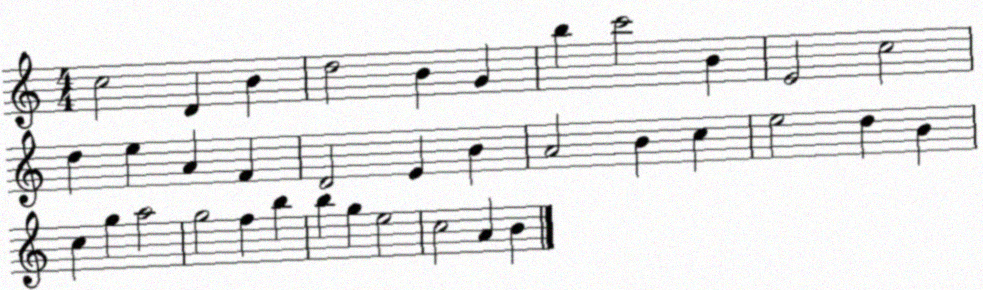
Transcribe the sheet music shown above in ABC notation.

X:1
T:
M:4/4
L:1/8
K:C
c4 D2 B2 | d4 B2 G2 | b2 c'4 B2 | E4 c4 |
d2 e2 A2 F2 | D4 E2 B2 | A4 B2 c2 | e4 d2 B2 |
c2 g2 a4 | g4 f2 b2 | b2 g2 e4 | c4 A2 B2 |]